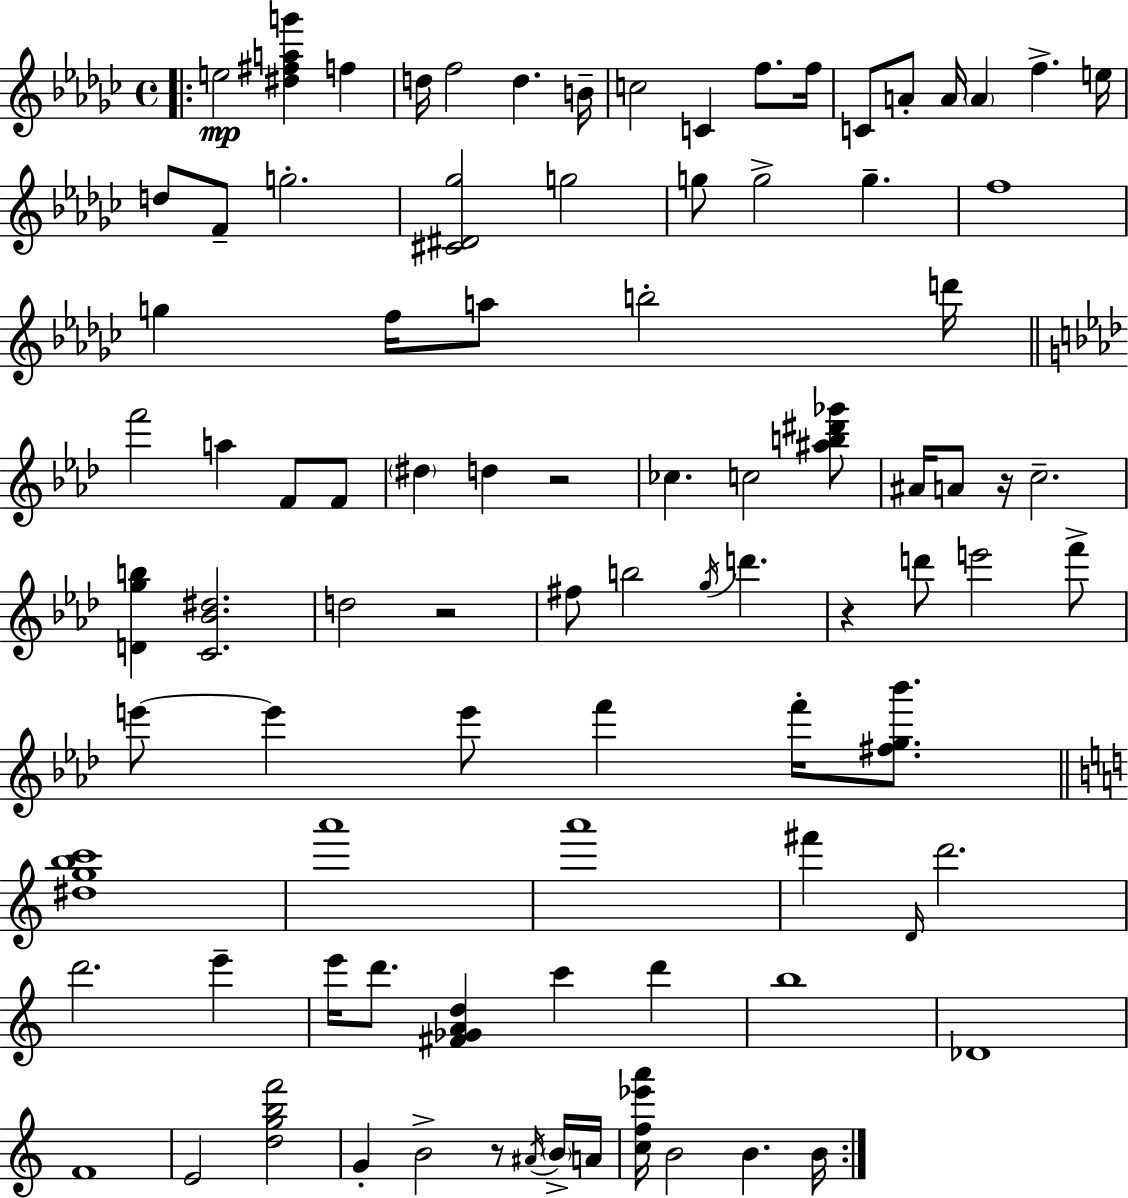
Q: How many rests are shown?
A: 5